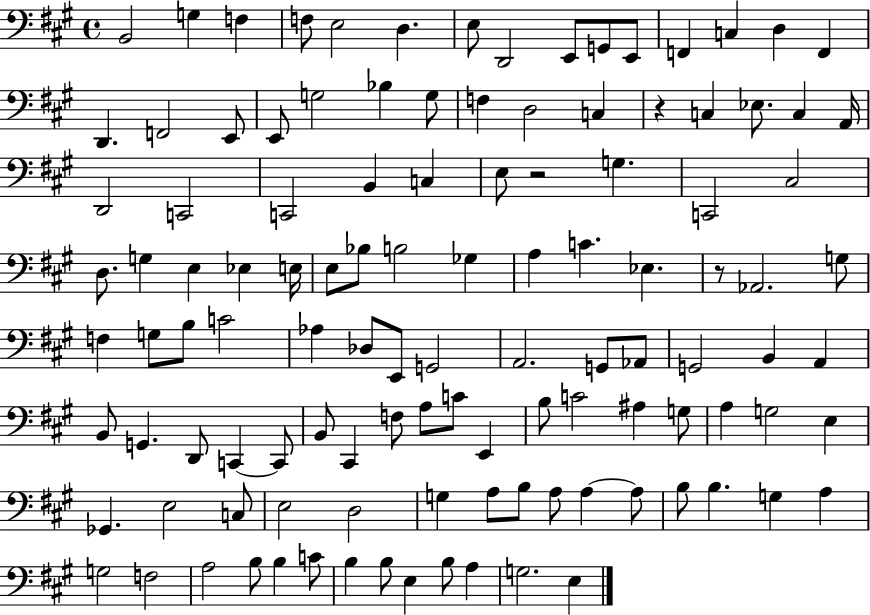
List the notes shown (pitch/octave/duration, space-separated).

B2/h G3/q F3/q F3/e E3/h D3/q. E3/e D2/h E2/e G2/e E2/e F2/q C3/q D3/q F2/q D2/q. F2/h E2/e E2/e G3/h Bb3/q G3/e F3/q D3/h C3/q R/q C3/q Eb3/e. C3/q A2/s D2/h C2/h C2/h B2/q C3/q E3/e R/h G3/q. C2/h C#3/h D3/e. G3/q E3/q Eb3/q E3/s E3/e Bb3/e B3/h Gb3/q A3/q C4/q. Eb3/q. R/e Ab2/h. G3/e F3/q G3/e B3/e C4/h Ab3/q Db3/e E2/e G2/h A2/h. G2/e Ab2/e G2/h B2/q A2/q B2/e G2/q. D2/e C2/q C2/e B2/e C#2/q F3/e A3/e C4/e E2/q B3/e C4/h A#3/q G3/e A3/q G3/h E3/q Gb2/q. E3/h C3/e E3/h D3/h G3/q A3/e B3/e A3/e A3/q A3/e B3/e B3/q. G3/q A3/q G3/h F3/h A3/h B3/e B3/q C4/e B3/q B3/e E3/q B3/e A3/q G3/h. E3/q